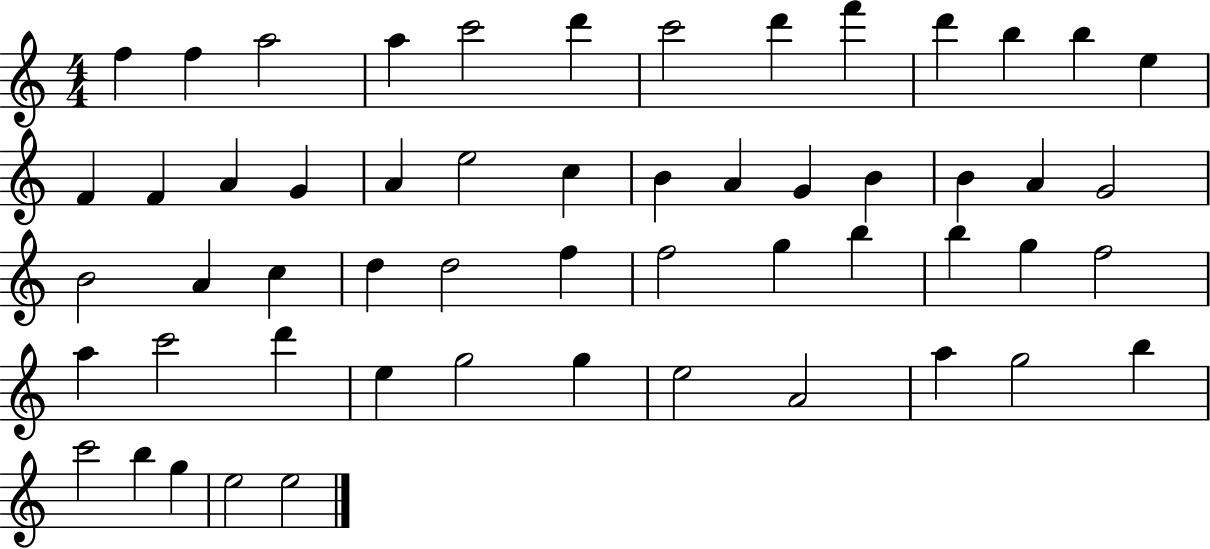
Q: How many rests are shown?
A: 0